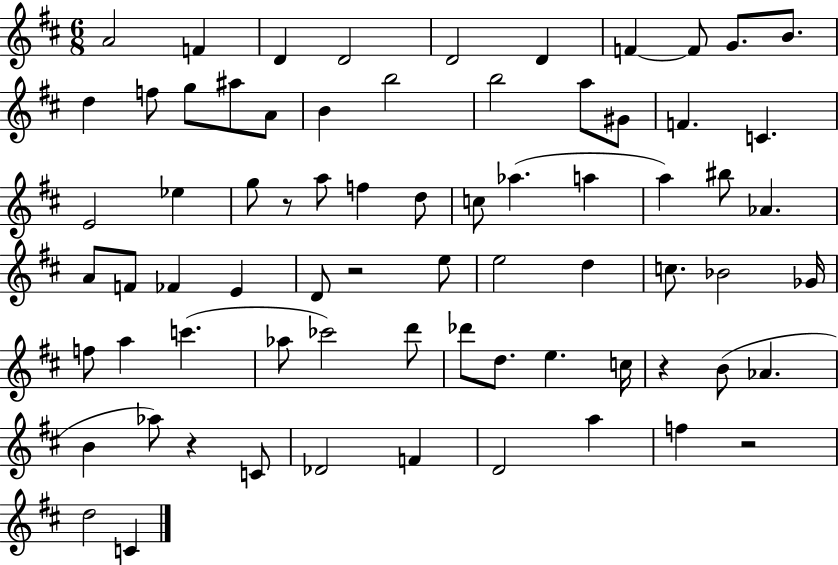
A4/h F4/q D4/q D4/h D4/h D4/q F4/q F4/e G4/e. B4/e. D5/q F5/e G5/e A#5/e A4/e B4/q B5/h B5/h A5/e G#4/e F4/q. C4/q. E4/h Eb5/q G5/e R/e A5/e F5/q D5/e C5/e Ab5/q. A5/q A5/q B#5/e Ab4/q. A4/e F4/e Fb4/q E4/q D4/e R/h E5/e E5/h D5/q C5/e. Bb4/h Gb4/s F5/e A5/q C6/q. Ab5/e Cb6/h D6/e Db6/e D5/e. E5/q. C5/s R/q B4/e Ab4/q. B4/q Ab5/e R/q C4/e Db4/h F4/q D4/h A5/q F5/q R/h D5/h C4/q